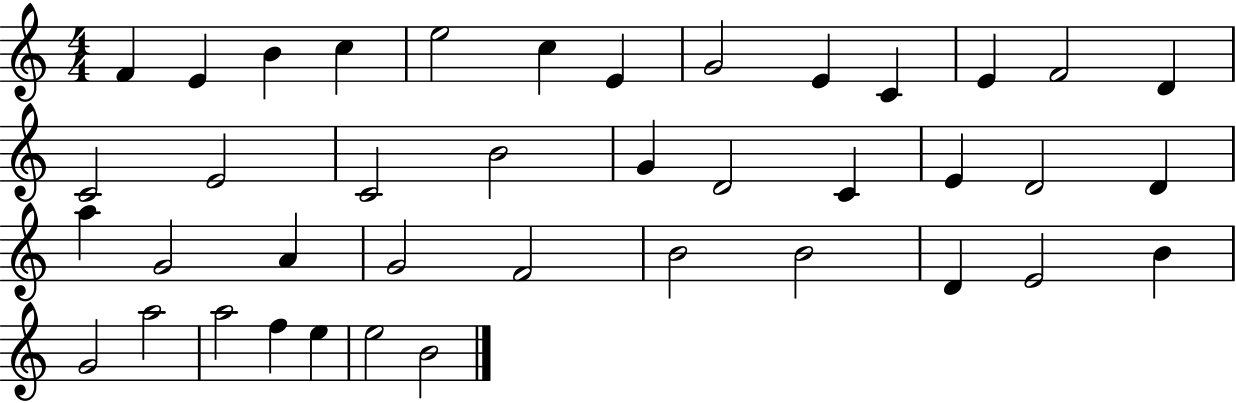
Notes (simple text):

F4/q E4/q B4/q C5/q E5/h C5/q E4/q G4/h E4/q C4/q E4/q F4/h D4/q C4/h E4/h C4/h B4/h G4/q D4/h C4/q E4/q D4/h D4/q A5/q G4/h A4/q G4/h F4/h B4/h B4/h D4/q E4/h B4/q G4/h A5/h A5/h F5/q E5/q E5/h B4/h